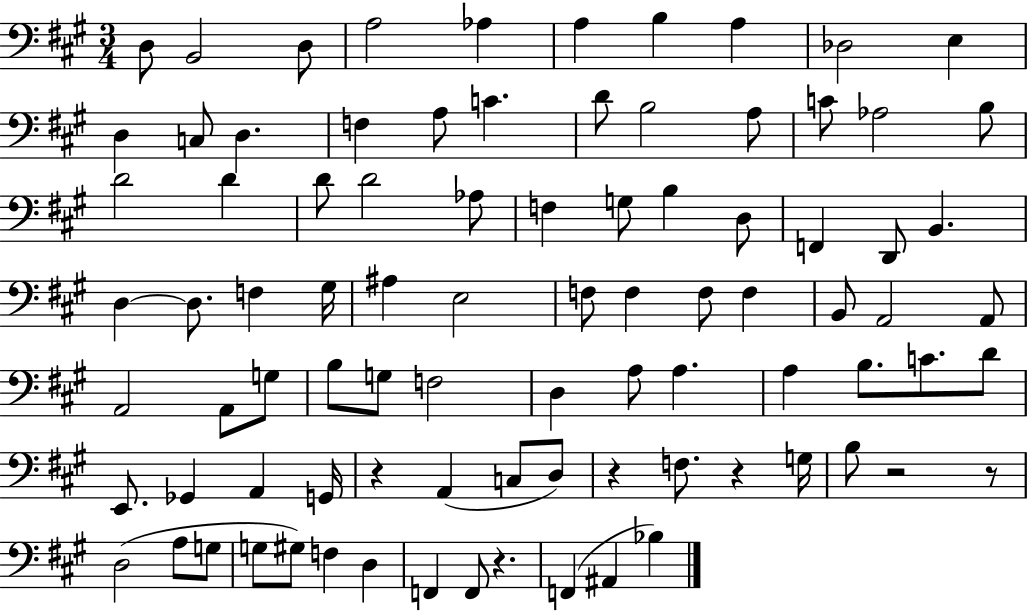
{
  \clef bass
  \numericTimeSignature
  \time 3/4
  \key a \major
  d8 b,2 d8 | a2 aes4 | a4 b4 a4 | des2 e4 | \break d4 c8 d4. | f4 a8 c'4. | d'8 b2 a8 | c'8 aes2 b8 | \break d'2 d'4 | d'8 d'2 aes8 | f4 g8 b4 d8 | f,4 d,8 b,4. | \break d4~ d8. f4 gis16 | ais4 e2 | f8 f4 f8 f4 | b,8 a,2 a,8 | \break a,2 a,8 g8 | b8 g8 f2 | d4 a8 a4. | a4 b8. c'8. d'8 | \break e,8. ges,4 a,4 g,16 | r4 a,4( c8 d8) | r4 f8. r4 g16 | b8 r2 r8 | \break d2( a8 g8 | g8 gis8) f4 d4 | f,4 f,8 r4. | f,4( ais,4 bes4) | \break \bar "|."
}